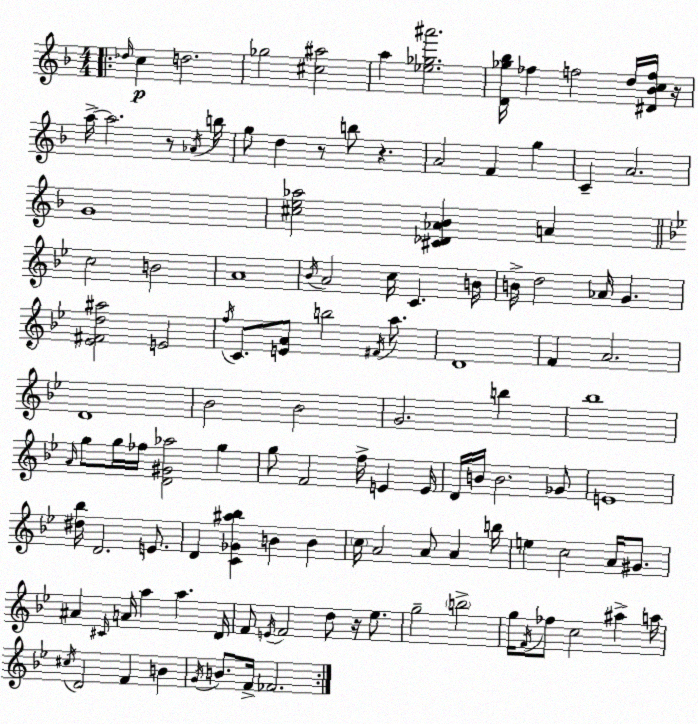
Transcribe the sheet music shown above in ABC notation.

X:1
T:
M:4/4
L:1/8
K:F
|: {_d/2} !p!c2 =d6 | _g4 [^c^a]4 | a2 [_e_g^a']6 | [D_gb]/2 _f2 =f4 d/2 [^DBc=f]/2 z/2 |
!accent!a/2- a6 z {/_A/2} =b/2 | g d2 z =b z3 | A4 F2 g2 | !tenuto!C2 A6 |
G8 | [^ce_a]4 [^C_D_AB]2 =A2 ||
K:Bb
c4 =B4 | A8 | {/B/2} A4 c/2 C3 =B/2 | !accent!=B/2 d4 _A/2 G3 |
[E^Fd^a]4 =E4 | {/f/2} C3/2 [=EA] =b4 {/^F/2} a3/2 | D8 | F2 A6 |
D8 | B4 B4 | G6 =b2 | b8 |
{A/2} g g/2 _f/2 [D^G_a]4 =g2 | g F4 !accent!f/2 =E2 =E/2 | D/2 =B/2 =B6 _G | =E8 |
[^db]/2 =D6 =E3/2 | D2 [C_G^ab]2 =B2 =B2 | c/2 A4 A A2 =b/2 | =e2 c4 A/2 ^G3/2 |
^A2 {^C/2} =A/2 =a2 =a3 D/2 | F {/=E/2} F4 d z/2 _e3/2 | !tenuto!g4 !accent!=b4 | g/2 {/F/2} _f c4 !accent!^a2 =a/2 |
{/^c/2} D4 F2 =B2 | {/G/2} =B3/2 !accent!F/2 _F6 :|